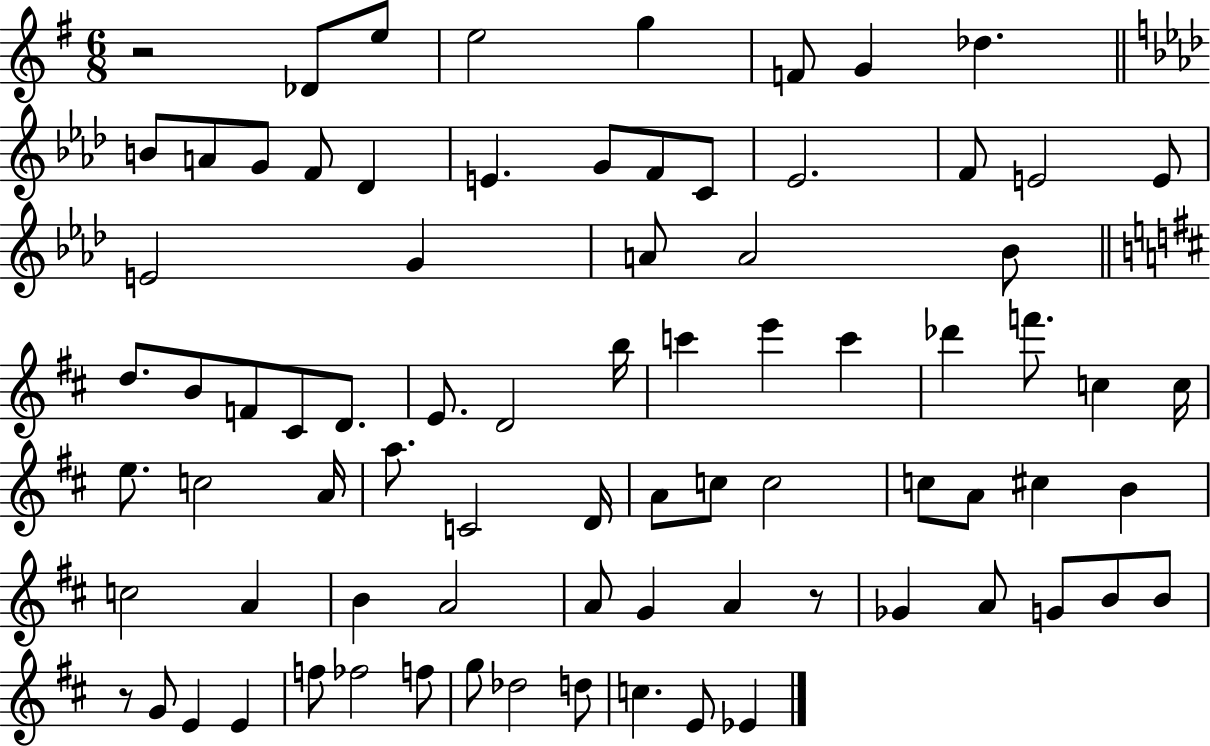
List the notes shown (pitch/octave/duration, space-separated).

R/h Db4/e E5/e E5/h G5/q F4/e G4/q Db5/q. B4/e A4/e G4/e F4/e Db4/q E4/q. G4/e F4/e C4/e Eb4/h. F4/e E4/h E4/e E4/h G4/q A4/e A4/h Bb4/e D5/e. B4/e F4/e C#4/e D4/e. E4/e. D4/h B5/s C6/q E6/q C6/q Db6/q F6/e. C5/q C5/s E5/e. C5/h A4/s A5/e. C4/h D4/s A4/e C5/e C5/h C5/e A4/e C#5/q B4/q C5/h A4/q B4/q A4/h A4/e G4/q A4/q R/e Gb4/q A4/e G4/e B4/e B4/e R/e G4/e E4/q E4/q F5/e Fb5/h F5/e G5/e Db5/h D5/e C5/q. E4/e Eb4/q